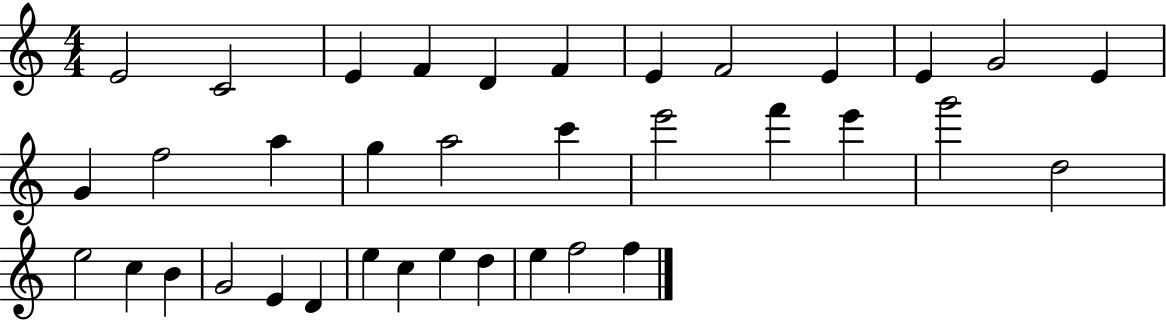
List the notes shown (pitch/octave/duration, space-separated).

E4/h C4/h E4/q F4/q D4/q F4/q E4/q F4/h E4/q E4/q G4/h E4/q G4/q F5/h A5/q G5/q A5/h C6/q E6/h F6/q E6/q G6/h D5/h E5/h C5/q B4/q G4/h E4/q D4/q E5/q C5/q E5/q D5/q E5/q F5/h F5/q